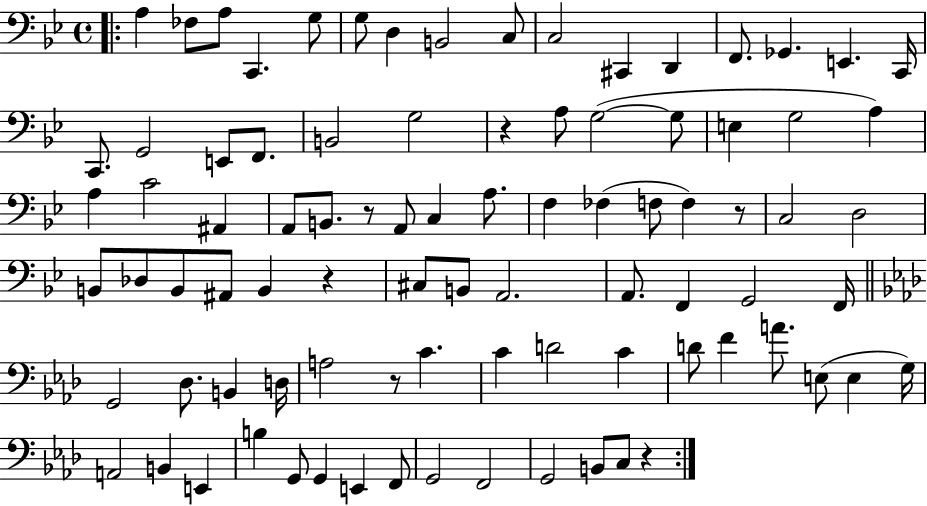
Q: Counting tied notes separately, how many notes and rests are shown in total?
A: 88